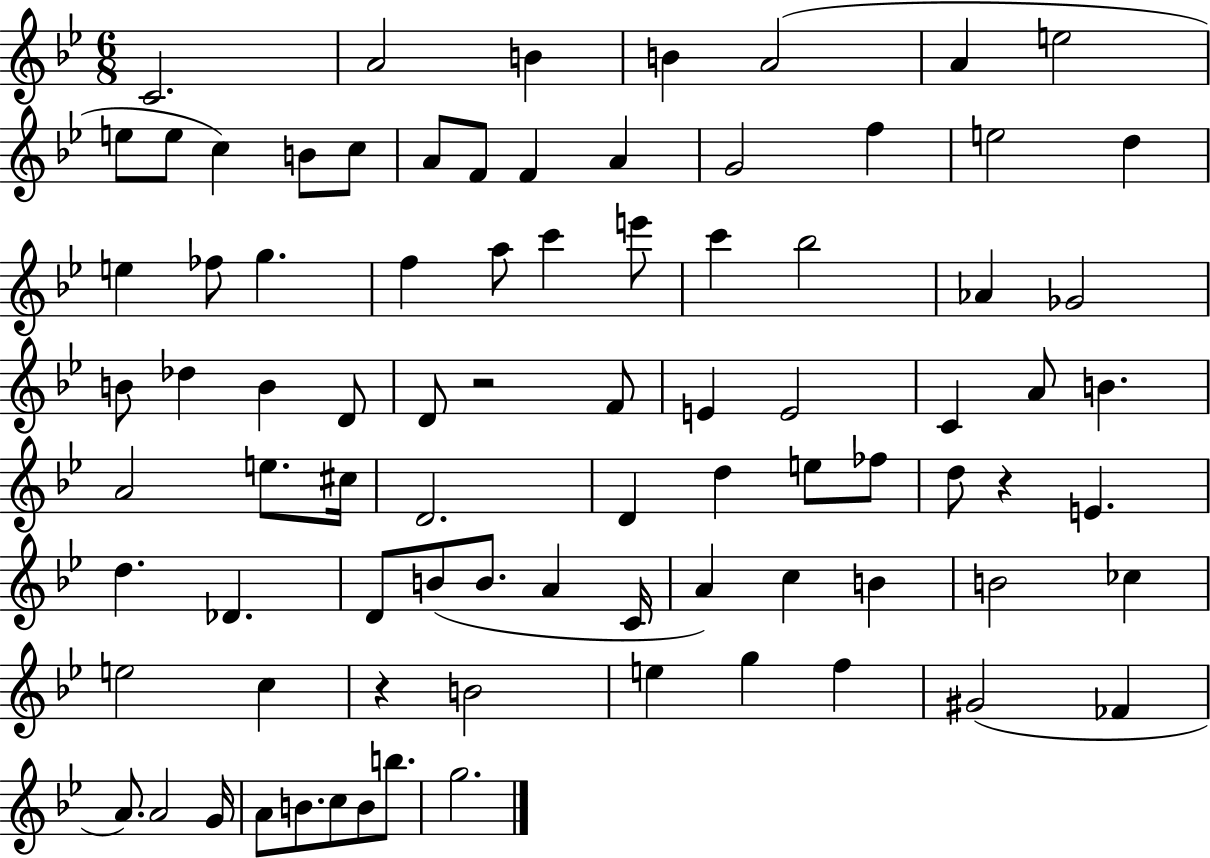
C4/h. A4/h B4/q B4/q A4/h A4/q E5/h E5/e E5/e C5/q B4/e C5/e A4/e F4/e F4/q A4/q G4/h F5/q E5/h D5/q E5/q Fb5/e G5/q. F5/q A5/e C6/q E6/e C6/q Bb5/h Ab4/q Gb4/h B4/e Db5/q B4/q D4/e D4/e R/h F4/e E4/q E4/h C4/q A4/e B4/q. A4/h E5/e. C#5/s D4/h. D4/q D5/q E5/e Fb5/e D5/e R/q E4/q. D5/q. Db4/q. D4/e B4/e B4/e. A4/q C4/s A4/q C5/q B4/q B4/h Cb5/q E5/h C5/q R/q B4/h E5/q G5/q F5/q G#4/h Fb4/q A4/e. A4/h G4/s A4/e B4/e. C5/e B4/e B5/e. G5/h.